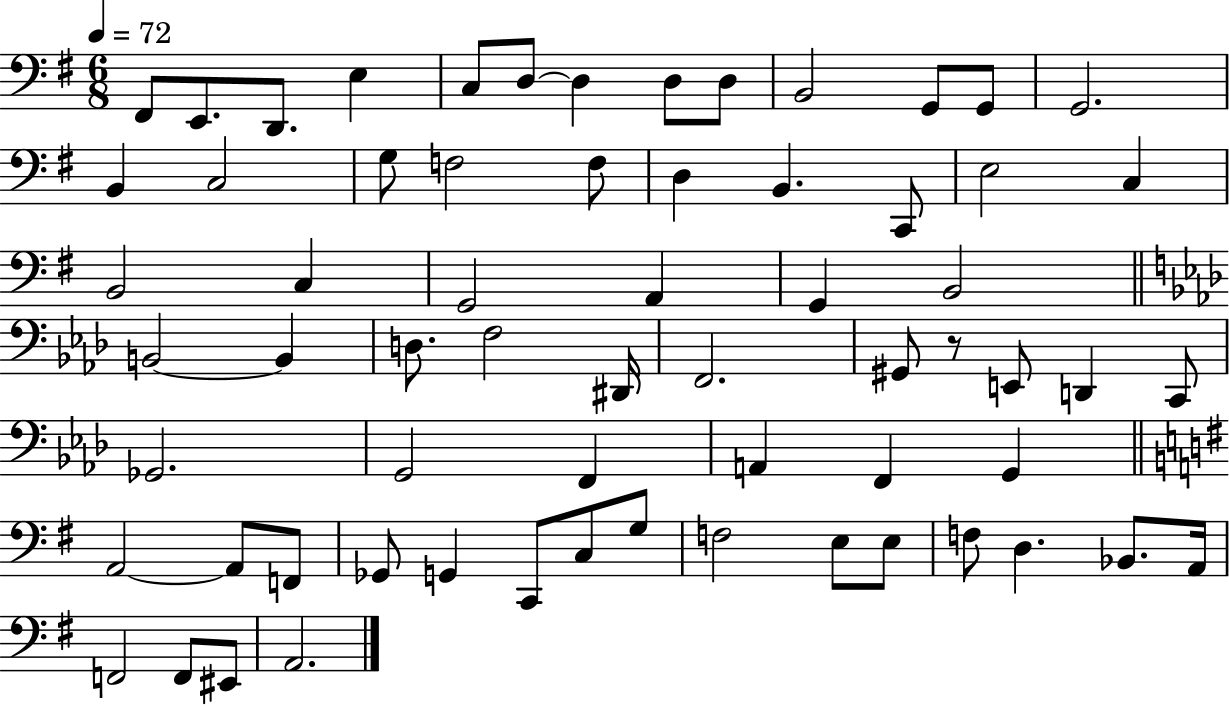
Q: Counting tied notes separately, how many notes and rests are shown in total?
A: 65